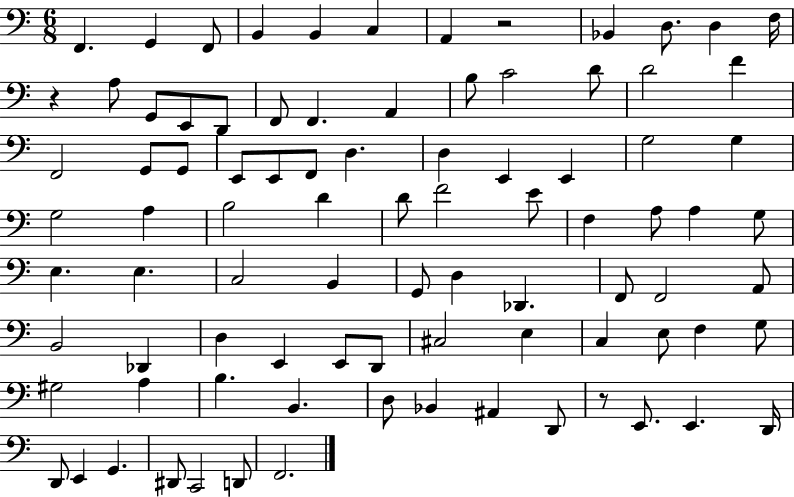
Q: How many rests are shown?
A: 3